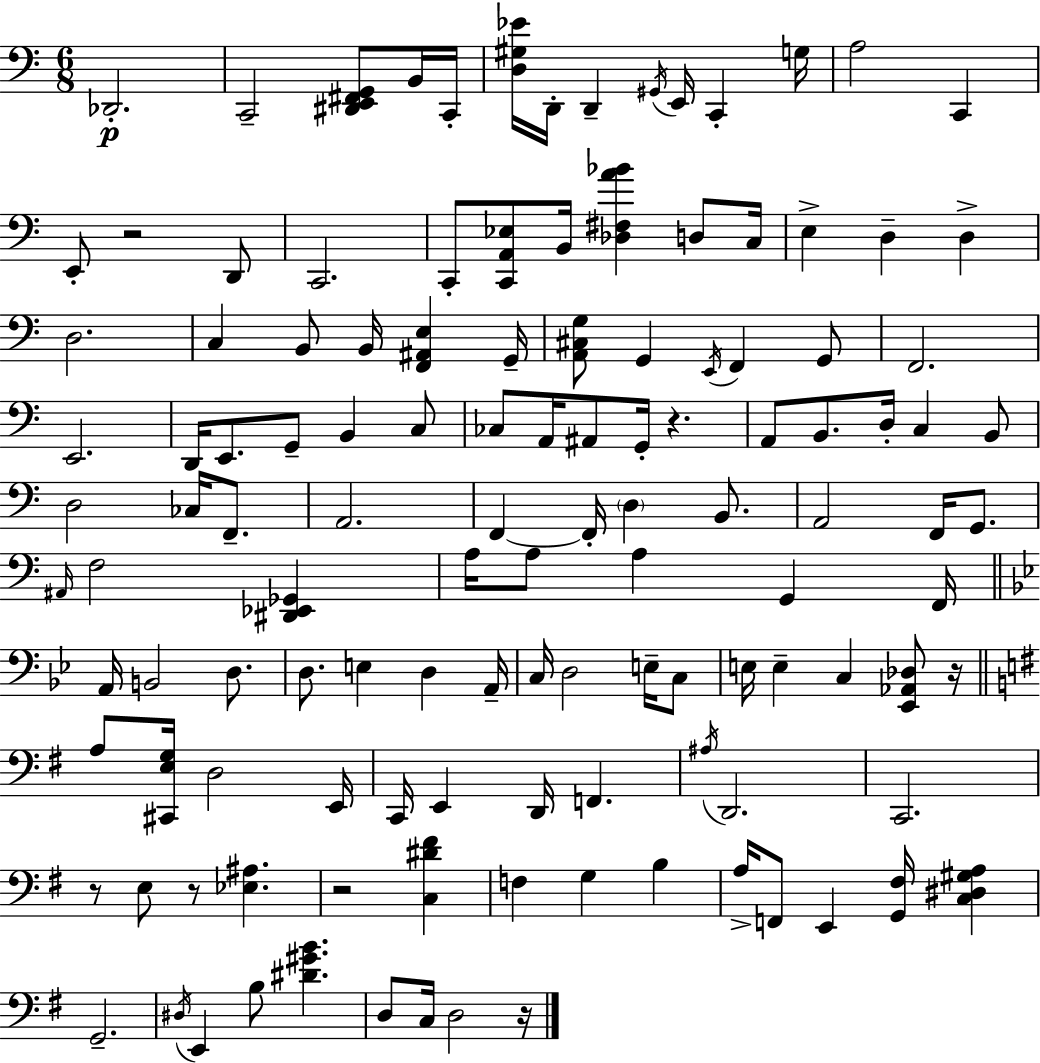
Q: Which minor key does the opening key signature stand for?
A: A minor